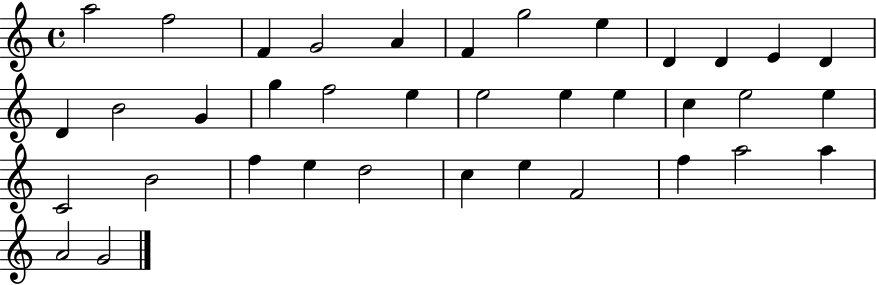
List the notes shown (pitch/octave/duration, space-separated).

A5/h F5/h F4/q G4/h A4/q F4/q G5/h E5/q D4/q D4/q E4/q D4/q D4/q B4/h G4/q G5/q F5/h E5/q E5/h E5/q E5/q C5/q E5/h E5/q C4/h B4/h F5/q E5/q D5/h C5/q E5/q F4/h F5/q A5/h A5/q A4/h G4/h